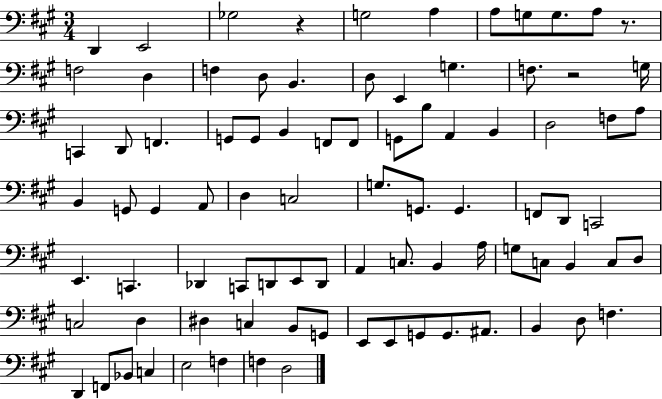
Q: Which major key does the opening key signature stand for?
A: A major